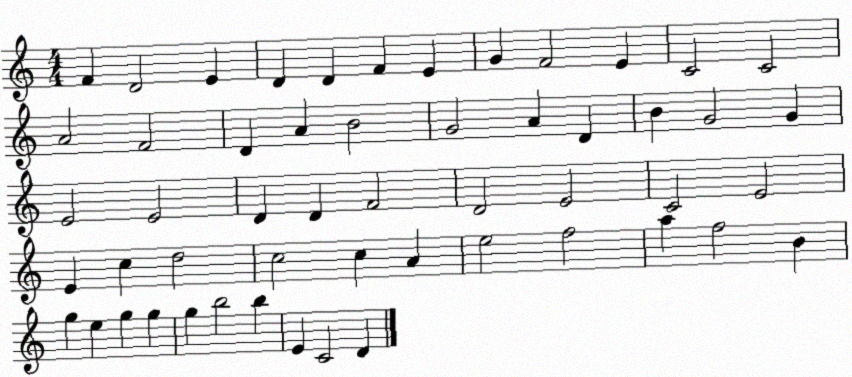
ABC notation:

X:1
T:
M:4/4
L:1/8
K:C
F2 D4 E2 | D2 D2 F2 E2 | G2 F4 E2 | C4 C4 |
A4 F4 | D2 A2 B4 | G4 A2 D2 | B2 G4 G2 |
E4 E4 | D2 D2 F4 | D4 E4 | C4 E4 |
E2 c2 d4 | c4 c2 A2 | e4 f4 | a2 f4 B2 |
g2 e2 g2 g2 | g2 b4 b2 | E2 C4 D2 |]